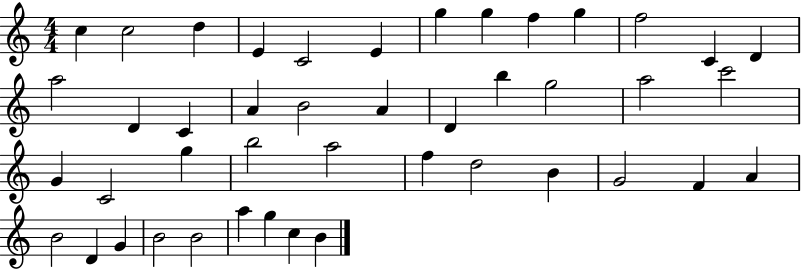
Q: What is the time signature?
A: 4/4